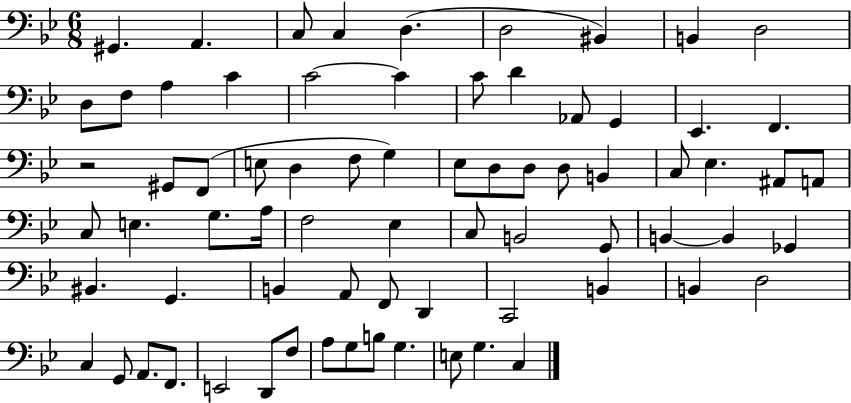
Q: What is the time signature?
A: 6/8